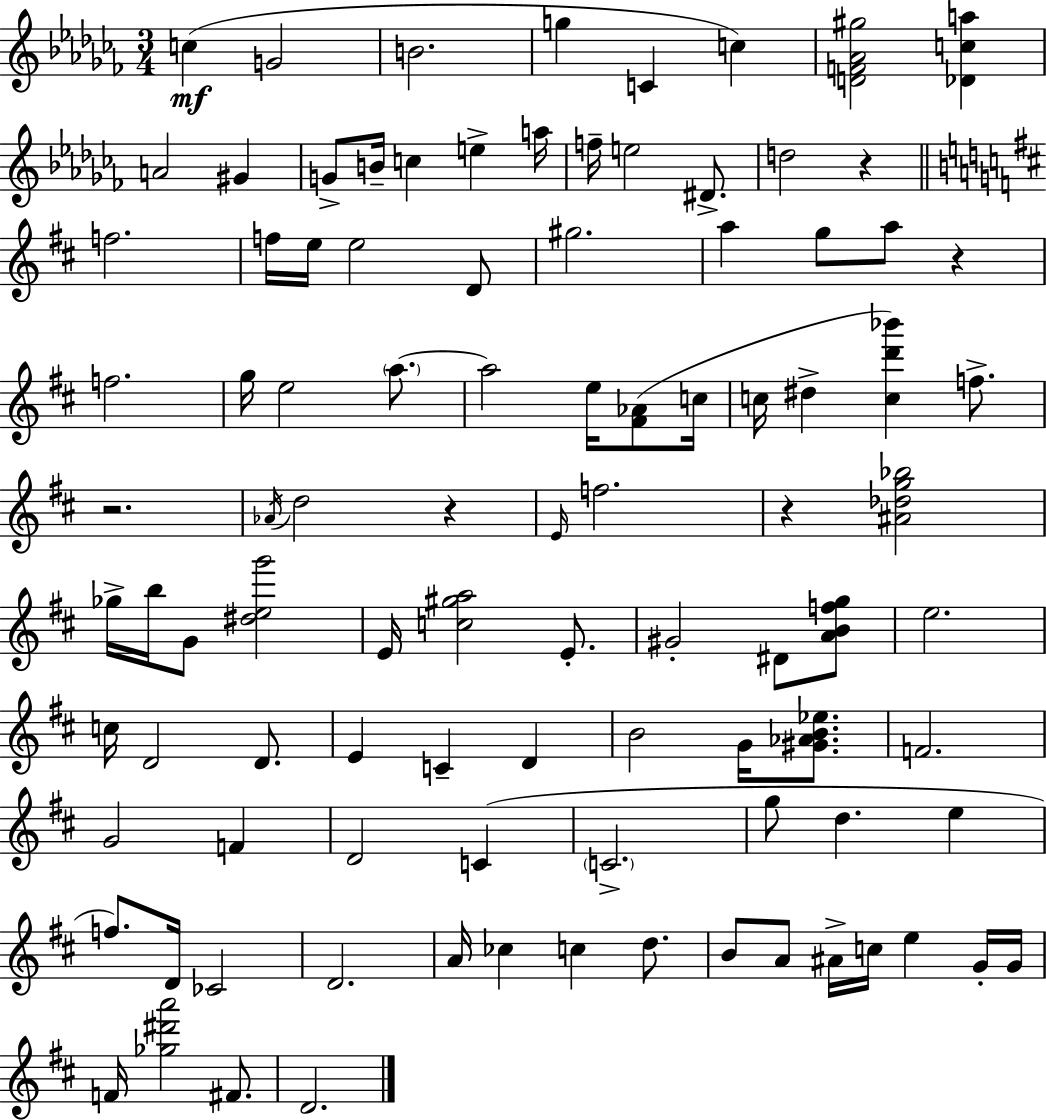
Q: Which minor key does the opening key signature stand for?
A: Ab minor